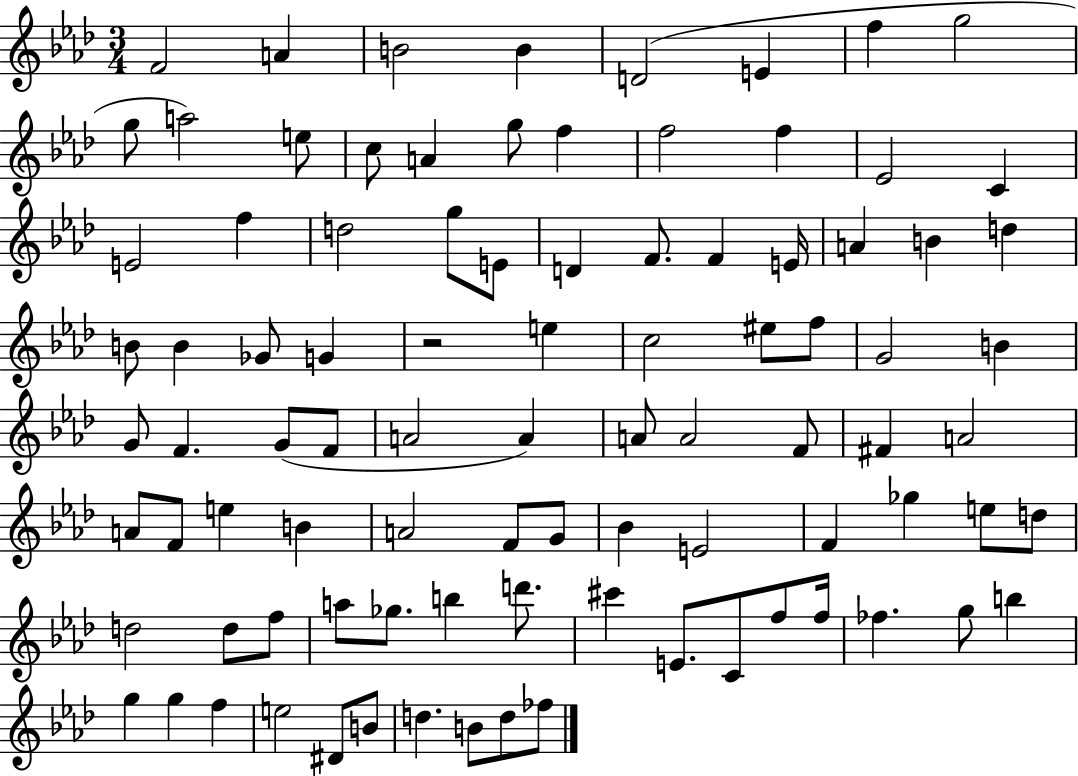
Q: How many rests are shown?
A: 1